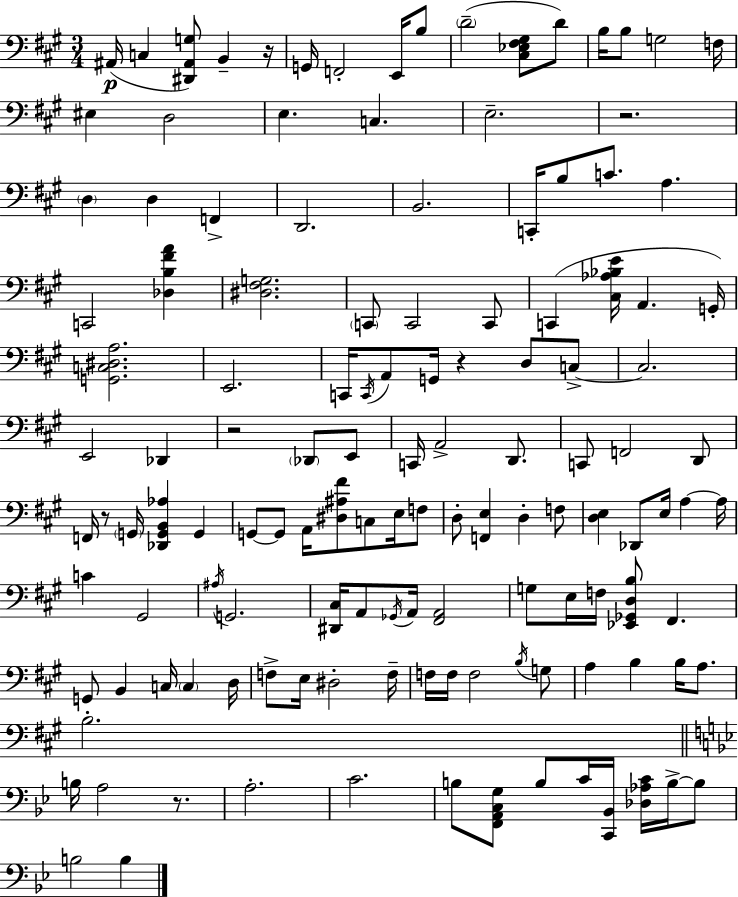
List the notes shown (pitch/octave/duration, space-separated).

A#2/s C3/q [D#2,A#2,G3]/e B2/q R/s G2/s F2/h E2/s B3/e D4/h [C#3,Eb3,F#3,G#3]/e D4/e B3/s B3/e G3/h F3/s E#3/q D3/h E3/q. C3/q. E3/h. R/h. D3/q D3/q F2/q D2/h. B2/h. C2/s B3/e C4/e. A3/q. C2/h [Db3,B3,F#4,A4]/q [D#3,F#3,G3]/h. C2/e C2/h C2/e C2/q [C#3,Ab3,Bb3,E4]/s A2/q. G2/s [G2,C3,D#3,A3]/h. E2/h. C2/s {C2/s} A2/e G2/s R/q D3/e C3/e C3/h. E2/h Db2/q R/h Db2/e E2/e C2/s A2/h D2/e. C2/e F2/h D2/e F2/s R/e G2/s [Db2,G2,B2,Ab3]/q G2/q G2/e G2/e A2/s [D#3,A#3,F#4]/e C3/e E3/s F3/e D3/e [F2,E3]/q D3/q F3/e [D3,E3]/q Db2/e E3/s A3/q A3/s C4/q G#2/h {A#3/s} G2/h. [D#2,C#3]/s A2/e {Gb2/s} A2/s [F#2,A2]/h G3/e E3/s F3/s [Eb2,Gb2,D3,B3]/e F#2/q. G2/e B2/q C3/s C3/q D3/s F3/e E3/s D#3/h F3/s F3/s F3/s F3/h {B3/s} G3/e A3/q B3/q B3/s A3/e. B3/h. B3/s A3/h R/e. A3/h. C4/h. B3/e [F2,A2,C3,G3]/e B3/e C4/s [C2,Bb2]/s [Db3,Ab3,C4]/s B3/s B3/e B3/h B3/q